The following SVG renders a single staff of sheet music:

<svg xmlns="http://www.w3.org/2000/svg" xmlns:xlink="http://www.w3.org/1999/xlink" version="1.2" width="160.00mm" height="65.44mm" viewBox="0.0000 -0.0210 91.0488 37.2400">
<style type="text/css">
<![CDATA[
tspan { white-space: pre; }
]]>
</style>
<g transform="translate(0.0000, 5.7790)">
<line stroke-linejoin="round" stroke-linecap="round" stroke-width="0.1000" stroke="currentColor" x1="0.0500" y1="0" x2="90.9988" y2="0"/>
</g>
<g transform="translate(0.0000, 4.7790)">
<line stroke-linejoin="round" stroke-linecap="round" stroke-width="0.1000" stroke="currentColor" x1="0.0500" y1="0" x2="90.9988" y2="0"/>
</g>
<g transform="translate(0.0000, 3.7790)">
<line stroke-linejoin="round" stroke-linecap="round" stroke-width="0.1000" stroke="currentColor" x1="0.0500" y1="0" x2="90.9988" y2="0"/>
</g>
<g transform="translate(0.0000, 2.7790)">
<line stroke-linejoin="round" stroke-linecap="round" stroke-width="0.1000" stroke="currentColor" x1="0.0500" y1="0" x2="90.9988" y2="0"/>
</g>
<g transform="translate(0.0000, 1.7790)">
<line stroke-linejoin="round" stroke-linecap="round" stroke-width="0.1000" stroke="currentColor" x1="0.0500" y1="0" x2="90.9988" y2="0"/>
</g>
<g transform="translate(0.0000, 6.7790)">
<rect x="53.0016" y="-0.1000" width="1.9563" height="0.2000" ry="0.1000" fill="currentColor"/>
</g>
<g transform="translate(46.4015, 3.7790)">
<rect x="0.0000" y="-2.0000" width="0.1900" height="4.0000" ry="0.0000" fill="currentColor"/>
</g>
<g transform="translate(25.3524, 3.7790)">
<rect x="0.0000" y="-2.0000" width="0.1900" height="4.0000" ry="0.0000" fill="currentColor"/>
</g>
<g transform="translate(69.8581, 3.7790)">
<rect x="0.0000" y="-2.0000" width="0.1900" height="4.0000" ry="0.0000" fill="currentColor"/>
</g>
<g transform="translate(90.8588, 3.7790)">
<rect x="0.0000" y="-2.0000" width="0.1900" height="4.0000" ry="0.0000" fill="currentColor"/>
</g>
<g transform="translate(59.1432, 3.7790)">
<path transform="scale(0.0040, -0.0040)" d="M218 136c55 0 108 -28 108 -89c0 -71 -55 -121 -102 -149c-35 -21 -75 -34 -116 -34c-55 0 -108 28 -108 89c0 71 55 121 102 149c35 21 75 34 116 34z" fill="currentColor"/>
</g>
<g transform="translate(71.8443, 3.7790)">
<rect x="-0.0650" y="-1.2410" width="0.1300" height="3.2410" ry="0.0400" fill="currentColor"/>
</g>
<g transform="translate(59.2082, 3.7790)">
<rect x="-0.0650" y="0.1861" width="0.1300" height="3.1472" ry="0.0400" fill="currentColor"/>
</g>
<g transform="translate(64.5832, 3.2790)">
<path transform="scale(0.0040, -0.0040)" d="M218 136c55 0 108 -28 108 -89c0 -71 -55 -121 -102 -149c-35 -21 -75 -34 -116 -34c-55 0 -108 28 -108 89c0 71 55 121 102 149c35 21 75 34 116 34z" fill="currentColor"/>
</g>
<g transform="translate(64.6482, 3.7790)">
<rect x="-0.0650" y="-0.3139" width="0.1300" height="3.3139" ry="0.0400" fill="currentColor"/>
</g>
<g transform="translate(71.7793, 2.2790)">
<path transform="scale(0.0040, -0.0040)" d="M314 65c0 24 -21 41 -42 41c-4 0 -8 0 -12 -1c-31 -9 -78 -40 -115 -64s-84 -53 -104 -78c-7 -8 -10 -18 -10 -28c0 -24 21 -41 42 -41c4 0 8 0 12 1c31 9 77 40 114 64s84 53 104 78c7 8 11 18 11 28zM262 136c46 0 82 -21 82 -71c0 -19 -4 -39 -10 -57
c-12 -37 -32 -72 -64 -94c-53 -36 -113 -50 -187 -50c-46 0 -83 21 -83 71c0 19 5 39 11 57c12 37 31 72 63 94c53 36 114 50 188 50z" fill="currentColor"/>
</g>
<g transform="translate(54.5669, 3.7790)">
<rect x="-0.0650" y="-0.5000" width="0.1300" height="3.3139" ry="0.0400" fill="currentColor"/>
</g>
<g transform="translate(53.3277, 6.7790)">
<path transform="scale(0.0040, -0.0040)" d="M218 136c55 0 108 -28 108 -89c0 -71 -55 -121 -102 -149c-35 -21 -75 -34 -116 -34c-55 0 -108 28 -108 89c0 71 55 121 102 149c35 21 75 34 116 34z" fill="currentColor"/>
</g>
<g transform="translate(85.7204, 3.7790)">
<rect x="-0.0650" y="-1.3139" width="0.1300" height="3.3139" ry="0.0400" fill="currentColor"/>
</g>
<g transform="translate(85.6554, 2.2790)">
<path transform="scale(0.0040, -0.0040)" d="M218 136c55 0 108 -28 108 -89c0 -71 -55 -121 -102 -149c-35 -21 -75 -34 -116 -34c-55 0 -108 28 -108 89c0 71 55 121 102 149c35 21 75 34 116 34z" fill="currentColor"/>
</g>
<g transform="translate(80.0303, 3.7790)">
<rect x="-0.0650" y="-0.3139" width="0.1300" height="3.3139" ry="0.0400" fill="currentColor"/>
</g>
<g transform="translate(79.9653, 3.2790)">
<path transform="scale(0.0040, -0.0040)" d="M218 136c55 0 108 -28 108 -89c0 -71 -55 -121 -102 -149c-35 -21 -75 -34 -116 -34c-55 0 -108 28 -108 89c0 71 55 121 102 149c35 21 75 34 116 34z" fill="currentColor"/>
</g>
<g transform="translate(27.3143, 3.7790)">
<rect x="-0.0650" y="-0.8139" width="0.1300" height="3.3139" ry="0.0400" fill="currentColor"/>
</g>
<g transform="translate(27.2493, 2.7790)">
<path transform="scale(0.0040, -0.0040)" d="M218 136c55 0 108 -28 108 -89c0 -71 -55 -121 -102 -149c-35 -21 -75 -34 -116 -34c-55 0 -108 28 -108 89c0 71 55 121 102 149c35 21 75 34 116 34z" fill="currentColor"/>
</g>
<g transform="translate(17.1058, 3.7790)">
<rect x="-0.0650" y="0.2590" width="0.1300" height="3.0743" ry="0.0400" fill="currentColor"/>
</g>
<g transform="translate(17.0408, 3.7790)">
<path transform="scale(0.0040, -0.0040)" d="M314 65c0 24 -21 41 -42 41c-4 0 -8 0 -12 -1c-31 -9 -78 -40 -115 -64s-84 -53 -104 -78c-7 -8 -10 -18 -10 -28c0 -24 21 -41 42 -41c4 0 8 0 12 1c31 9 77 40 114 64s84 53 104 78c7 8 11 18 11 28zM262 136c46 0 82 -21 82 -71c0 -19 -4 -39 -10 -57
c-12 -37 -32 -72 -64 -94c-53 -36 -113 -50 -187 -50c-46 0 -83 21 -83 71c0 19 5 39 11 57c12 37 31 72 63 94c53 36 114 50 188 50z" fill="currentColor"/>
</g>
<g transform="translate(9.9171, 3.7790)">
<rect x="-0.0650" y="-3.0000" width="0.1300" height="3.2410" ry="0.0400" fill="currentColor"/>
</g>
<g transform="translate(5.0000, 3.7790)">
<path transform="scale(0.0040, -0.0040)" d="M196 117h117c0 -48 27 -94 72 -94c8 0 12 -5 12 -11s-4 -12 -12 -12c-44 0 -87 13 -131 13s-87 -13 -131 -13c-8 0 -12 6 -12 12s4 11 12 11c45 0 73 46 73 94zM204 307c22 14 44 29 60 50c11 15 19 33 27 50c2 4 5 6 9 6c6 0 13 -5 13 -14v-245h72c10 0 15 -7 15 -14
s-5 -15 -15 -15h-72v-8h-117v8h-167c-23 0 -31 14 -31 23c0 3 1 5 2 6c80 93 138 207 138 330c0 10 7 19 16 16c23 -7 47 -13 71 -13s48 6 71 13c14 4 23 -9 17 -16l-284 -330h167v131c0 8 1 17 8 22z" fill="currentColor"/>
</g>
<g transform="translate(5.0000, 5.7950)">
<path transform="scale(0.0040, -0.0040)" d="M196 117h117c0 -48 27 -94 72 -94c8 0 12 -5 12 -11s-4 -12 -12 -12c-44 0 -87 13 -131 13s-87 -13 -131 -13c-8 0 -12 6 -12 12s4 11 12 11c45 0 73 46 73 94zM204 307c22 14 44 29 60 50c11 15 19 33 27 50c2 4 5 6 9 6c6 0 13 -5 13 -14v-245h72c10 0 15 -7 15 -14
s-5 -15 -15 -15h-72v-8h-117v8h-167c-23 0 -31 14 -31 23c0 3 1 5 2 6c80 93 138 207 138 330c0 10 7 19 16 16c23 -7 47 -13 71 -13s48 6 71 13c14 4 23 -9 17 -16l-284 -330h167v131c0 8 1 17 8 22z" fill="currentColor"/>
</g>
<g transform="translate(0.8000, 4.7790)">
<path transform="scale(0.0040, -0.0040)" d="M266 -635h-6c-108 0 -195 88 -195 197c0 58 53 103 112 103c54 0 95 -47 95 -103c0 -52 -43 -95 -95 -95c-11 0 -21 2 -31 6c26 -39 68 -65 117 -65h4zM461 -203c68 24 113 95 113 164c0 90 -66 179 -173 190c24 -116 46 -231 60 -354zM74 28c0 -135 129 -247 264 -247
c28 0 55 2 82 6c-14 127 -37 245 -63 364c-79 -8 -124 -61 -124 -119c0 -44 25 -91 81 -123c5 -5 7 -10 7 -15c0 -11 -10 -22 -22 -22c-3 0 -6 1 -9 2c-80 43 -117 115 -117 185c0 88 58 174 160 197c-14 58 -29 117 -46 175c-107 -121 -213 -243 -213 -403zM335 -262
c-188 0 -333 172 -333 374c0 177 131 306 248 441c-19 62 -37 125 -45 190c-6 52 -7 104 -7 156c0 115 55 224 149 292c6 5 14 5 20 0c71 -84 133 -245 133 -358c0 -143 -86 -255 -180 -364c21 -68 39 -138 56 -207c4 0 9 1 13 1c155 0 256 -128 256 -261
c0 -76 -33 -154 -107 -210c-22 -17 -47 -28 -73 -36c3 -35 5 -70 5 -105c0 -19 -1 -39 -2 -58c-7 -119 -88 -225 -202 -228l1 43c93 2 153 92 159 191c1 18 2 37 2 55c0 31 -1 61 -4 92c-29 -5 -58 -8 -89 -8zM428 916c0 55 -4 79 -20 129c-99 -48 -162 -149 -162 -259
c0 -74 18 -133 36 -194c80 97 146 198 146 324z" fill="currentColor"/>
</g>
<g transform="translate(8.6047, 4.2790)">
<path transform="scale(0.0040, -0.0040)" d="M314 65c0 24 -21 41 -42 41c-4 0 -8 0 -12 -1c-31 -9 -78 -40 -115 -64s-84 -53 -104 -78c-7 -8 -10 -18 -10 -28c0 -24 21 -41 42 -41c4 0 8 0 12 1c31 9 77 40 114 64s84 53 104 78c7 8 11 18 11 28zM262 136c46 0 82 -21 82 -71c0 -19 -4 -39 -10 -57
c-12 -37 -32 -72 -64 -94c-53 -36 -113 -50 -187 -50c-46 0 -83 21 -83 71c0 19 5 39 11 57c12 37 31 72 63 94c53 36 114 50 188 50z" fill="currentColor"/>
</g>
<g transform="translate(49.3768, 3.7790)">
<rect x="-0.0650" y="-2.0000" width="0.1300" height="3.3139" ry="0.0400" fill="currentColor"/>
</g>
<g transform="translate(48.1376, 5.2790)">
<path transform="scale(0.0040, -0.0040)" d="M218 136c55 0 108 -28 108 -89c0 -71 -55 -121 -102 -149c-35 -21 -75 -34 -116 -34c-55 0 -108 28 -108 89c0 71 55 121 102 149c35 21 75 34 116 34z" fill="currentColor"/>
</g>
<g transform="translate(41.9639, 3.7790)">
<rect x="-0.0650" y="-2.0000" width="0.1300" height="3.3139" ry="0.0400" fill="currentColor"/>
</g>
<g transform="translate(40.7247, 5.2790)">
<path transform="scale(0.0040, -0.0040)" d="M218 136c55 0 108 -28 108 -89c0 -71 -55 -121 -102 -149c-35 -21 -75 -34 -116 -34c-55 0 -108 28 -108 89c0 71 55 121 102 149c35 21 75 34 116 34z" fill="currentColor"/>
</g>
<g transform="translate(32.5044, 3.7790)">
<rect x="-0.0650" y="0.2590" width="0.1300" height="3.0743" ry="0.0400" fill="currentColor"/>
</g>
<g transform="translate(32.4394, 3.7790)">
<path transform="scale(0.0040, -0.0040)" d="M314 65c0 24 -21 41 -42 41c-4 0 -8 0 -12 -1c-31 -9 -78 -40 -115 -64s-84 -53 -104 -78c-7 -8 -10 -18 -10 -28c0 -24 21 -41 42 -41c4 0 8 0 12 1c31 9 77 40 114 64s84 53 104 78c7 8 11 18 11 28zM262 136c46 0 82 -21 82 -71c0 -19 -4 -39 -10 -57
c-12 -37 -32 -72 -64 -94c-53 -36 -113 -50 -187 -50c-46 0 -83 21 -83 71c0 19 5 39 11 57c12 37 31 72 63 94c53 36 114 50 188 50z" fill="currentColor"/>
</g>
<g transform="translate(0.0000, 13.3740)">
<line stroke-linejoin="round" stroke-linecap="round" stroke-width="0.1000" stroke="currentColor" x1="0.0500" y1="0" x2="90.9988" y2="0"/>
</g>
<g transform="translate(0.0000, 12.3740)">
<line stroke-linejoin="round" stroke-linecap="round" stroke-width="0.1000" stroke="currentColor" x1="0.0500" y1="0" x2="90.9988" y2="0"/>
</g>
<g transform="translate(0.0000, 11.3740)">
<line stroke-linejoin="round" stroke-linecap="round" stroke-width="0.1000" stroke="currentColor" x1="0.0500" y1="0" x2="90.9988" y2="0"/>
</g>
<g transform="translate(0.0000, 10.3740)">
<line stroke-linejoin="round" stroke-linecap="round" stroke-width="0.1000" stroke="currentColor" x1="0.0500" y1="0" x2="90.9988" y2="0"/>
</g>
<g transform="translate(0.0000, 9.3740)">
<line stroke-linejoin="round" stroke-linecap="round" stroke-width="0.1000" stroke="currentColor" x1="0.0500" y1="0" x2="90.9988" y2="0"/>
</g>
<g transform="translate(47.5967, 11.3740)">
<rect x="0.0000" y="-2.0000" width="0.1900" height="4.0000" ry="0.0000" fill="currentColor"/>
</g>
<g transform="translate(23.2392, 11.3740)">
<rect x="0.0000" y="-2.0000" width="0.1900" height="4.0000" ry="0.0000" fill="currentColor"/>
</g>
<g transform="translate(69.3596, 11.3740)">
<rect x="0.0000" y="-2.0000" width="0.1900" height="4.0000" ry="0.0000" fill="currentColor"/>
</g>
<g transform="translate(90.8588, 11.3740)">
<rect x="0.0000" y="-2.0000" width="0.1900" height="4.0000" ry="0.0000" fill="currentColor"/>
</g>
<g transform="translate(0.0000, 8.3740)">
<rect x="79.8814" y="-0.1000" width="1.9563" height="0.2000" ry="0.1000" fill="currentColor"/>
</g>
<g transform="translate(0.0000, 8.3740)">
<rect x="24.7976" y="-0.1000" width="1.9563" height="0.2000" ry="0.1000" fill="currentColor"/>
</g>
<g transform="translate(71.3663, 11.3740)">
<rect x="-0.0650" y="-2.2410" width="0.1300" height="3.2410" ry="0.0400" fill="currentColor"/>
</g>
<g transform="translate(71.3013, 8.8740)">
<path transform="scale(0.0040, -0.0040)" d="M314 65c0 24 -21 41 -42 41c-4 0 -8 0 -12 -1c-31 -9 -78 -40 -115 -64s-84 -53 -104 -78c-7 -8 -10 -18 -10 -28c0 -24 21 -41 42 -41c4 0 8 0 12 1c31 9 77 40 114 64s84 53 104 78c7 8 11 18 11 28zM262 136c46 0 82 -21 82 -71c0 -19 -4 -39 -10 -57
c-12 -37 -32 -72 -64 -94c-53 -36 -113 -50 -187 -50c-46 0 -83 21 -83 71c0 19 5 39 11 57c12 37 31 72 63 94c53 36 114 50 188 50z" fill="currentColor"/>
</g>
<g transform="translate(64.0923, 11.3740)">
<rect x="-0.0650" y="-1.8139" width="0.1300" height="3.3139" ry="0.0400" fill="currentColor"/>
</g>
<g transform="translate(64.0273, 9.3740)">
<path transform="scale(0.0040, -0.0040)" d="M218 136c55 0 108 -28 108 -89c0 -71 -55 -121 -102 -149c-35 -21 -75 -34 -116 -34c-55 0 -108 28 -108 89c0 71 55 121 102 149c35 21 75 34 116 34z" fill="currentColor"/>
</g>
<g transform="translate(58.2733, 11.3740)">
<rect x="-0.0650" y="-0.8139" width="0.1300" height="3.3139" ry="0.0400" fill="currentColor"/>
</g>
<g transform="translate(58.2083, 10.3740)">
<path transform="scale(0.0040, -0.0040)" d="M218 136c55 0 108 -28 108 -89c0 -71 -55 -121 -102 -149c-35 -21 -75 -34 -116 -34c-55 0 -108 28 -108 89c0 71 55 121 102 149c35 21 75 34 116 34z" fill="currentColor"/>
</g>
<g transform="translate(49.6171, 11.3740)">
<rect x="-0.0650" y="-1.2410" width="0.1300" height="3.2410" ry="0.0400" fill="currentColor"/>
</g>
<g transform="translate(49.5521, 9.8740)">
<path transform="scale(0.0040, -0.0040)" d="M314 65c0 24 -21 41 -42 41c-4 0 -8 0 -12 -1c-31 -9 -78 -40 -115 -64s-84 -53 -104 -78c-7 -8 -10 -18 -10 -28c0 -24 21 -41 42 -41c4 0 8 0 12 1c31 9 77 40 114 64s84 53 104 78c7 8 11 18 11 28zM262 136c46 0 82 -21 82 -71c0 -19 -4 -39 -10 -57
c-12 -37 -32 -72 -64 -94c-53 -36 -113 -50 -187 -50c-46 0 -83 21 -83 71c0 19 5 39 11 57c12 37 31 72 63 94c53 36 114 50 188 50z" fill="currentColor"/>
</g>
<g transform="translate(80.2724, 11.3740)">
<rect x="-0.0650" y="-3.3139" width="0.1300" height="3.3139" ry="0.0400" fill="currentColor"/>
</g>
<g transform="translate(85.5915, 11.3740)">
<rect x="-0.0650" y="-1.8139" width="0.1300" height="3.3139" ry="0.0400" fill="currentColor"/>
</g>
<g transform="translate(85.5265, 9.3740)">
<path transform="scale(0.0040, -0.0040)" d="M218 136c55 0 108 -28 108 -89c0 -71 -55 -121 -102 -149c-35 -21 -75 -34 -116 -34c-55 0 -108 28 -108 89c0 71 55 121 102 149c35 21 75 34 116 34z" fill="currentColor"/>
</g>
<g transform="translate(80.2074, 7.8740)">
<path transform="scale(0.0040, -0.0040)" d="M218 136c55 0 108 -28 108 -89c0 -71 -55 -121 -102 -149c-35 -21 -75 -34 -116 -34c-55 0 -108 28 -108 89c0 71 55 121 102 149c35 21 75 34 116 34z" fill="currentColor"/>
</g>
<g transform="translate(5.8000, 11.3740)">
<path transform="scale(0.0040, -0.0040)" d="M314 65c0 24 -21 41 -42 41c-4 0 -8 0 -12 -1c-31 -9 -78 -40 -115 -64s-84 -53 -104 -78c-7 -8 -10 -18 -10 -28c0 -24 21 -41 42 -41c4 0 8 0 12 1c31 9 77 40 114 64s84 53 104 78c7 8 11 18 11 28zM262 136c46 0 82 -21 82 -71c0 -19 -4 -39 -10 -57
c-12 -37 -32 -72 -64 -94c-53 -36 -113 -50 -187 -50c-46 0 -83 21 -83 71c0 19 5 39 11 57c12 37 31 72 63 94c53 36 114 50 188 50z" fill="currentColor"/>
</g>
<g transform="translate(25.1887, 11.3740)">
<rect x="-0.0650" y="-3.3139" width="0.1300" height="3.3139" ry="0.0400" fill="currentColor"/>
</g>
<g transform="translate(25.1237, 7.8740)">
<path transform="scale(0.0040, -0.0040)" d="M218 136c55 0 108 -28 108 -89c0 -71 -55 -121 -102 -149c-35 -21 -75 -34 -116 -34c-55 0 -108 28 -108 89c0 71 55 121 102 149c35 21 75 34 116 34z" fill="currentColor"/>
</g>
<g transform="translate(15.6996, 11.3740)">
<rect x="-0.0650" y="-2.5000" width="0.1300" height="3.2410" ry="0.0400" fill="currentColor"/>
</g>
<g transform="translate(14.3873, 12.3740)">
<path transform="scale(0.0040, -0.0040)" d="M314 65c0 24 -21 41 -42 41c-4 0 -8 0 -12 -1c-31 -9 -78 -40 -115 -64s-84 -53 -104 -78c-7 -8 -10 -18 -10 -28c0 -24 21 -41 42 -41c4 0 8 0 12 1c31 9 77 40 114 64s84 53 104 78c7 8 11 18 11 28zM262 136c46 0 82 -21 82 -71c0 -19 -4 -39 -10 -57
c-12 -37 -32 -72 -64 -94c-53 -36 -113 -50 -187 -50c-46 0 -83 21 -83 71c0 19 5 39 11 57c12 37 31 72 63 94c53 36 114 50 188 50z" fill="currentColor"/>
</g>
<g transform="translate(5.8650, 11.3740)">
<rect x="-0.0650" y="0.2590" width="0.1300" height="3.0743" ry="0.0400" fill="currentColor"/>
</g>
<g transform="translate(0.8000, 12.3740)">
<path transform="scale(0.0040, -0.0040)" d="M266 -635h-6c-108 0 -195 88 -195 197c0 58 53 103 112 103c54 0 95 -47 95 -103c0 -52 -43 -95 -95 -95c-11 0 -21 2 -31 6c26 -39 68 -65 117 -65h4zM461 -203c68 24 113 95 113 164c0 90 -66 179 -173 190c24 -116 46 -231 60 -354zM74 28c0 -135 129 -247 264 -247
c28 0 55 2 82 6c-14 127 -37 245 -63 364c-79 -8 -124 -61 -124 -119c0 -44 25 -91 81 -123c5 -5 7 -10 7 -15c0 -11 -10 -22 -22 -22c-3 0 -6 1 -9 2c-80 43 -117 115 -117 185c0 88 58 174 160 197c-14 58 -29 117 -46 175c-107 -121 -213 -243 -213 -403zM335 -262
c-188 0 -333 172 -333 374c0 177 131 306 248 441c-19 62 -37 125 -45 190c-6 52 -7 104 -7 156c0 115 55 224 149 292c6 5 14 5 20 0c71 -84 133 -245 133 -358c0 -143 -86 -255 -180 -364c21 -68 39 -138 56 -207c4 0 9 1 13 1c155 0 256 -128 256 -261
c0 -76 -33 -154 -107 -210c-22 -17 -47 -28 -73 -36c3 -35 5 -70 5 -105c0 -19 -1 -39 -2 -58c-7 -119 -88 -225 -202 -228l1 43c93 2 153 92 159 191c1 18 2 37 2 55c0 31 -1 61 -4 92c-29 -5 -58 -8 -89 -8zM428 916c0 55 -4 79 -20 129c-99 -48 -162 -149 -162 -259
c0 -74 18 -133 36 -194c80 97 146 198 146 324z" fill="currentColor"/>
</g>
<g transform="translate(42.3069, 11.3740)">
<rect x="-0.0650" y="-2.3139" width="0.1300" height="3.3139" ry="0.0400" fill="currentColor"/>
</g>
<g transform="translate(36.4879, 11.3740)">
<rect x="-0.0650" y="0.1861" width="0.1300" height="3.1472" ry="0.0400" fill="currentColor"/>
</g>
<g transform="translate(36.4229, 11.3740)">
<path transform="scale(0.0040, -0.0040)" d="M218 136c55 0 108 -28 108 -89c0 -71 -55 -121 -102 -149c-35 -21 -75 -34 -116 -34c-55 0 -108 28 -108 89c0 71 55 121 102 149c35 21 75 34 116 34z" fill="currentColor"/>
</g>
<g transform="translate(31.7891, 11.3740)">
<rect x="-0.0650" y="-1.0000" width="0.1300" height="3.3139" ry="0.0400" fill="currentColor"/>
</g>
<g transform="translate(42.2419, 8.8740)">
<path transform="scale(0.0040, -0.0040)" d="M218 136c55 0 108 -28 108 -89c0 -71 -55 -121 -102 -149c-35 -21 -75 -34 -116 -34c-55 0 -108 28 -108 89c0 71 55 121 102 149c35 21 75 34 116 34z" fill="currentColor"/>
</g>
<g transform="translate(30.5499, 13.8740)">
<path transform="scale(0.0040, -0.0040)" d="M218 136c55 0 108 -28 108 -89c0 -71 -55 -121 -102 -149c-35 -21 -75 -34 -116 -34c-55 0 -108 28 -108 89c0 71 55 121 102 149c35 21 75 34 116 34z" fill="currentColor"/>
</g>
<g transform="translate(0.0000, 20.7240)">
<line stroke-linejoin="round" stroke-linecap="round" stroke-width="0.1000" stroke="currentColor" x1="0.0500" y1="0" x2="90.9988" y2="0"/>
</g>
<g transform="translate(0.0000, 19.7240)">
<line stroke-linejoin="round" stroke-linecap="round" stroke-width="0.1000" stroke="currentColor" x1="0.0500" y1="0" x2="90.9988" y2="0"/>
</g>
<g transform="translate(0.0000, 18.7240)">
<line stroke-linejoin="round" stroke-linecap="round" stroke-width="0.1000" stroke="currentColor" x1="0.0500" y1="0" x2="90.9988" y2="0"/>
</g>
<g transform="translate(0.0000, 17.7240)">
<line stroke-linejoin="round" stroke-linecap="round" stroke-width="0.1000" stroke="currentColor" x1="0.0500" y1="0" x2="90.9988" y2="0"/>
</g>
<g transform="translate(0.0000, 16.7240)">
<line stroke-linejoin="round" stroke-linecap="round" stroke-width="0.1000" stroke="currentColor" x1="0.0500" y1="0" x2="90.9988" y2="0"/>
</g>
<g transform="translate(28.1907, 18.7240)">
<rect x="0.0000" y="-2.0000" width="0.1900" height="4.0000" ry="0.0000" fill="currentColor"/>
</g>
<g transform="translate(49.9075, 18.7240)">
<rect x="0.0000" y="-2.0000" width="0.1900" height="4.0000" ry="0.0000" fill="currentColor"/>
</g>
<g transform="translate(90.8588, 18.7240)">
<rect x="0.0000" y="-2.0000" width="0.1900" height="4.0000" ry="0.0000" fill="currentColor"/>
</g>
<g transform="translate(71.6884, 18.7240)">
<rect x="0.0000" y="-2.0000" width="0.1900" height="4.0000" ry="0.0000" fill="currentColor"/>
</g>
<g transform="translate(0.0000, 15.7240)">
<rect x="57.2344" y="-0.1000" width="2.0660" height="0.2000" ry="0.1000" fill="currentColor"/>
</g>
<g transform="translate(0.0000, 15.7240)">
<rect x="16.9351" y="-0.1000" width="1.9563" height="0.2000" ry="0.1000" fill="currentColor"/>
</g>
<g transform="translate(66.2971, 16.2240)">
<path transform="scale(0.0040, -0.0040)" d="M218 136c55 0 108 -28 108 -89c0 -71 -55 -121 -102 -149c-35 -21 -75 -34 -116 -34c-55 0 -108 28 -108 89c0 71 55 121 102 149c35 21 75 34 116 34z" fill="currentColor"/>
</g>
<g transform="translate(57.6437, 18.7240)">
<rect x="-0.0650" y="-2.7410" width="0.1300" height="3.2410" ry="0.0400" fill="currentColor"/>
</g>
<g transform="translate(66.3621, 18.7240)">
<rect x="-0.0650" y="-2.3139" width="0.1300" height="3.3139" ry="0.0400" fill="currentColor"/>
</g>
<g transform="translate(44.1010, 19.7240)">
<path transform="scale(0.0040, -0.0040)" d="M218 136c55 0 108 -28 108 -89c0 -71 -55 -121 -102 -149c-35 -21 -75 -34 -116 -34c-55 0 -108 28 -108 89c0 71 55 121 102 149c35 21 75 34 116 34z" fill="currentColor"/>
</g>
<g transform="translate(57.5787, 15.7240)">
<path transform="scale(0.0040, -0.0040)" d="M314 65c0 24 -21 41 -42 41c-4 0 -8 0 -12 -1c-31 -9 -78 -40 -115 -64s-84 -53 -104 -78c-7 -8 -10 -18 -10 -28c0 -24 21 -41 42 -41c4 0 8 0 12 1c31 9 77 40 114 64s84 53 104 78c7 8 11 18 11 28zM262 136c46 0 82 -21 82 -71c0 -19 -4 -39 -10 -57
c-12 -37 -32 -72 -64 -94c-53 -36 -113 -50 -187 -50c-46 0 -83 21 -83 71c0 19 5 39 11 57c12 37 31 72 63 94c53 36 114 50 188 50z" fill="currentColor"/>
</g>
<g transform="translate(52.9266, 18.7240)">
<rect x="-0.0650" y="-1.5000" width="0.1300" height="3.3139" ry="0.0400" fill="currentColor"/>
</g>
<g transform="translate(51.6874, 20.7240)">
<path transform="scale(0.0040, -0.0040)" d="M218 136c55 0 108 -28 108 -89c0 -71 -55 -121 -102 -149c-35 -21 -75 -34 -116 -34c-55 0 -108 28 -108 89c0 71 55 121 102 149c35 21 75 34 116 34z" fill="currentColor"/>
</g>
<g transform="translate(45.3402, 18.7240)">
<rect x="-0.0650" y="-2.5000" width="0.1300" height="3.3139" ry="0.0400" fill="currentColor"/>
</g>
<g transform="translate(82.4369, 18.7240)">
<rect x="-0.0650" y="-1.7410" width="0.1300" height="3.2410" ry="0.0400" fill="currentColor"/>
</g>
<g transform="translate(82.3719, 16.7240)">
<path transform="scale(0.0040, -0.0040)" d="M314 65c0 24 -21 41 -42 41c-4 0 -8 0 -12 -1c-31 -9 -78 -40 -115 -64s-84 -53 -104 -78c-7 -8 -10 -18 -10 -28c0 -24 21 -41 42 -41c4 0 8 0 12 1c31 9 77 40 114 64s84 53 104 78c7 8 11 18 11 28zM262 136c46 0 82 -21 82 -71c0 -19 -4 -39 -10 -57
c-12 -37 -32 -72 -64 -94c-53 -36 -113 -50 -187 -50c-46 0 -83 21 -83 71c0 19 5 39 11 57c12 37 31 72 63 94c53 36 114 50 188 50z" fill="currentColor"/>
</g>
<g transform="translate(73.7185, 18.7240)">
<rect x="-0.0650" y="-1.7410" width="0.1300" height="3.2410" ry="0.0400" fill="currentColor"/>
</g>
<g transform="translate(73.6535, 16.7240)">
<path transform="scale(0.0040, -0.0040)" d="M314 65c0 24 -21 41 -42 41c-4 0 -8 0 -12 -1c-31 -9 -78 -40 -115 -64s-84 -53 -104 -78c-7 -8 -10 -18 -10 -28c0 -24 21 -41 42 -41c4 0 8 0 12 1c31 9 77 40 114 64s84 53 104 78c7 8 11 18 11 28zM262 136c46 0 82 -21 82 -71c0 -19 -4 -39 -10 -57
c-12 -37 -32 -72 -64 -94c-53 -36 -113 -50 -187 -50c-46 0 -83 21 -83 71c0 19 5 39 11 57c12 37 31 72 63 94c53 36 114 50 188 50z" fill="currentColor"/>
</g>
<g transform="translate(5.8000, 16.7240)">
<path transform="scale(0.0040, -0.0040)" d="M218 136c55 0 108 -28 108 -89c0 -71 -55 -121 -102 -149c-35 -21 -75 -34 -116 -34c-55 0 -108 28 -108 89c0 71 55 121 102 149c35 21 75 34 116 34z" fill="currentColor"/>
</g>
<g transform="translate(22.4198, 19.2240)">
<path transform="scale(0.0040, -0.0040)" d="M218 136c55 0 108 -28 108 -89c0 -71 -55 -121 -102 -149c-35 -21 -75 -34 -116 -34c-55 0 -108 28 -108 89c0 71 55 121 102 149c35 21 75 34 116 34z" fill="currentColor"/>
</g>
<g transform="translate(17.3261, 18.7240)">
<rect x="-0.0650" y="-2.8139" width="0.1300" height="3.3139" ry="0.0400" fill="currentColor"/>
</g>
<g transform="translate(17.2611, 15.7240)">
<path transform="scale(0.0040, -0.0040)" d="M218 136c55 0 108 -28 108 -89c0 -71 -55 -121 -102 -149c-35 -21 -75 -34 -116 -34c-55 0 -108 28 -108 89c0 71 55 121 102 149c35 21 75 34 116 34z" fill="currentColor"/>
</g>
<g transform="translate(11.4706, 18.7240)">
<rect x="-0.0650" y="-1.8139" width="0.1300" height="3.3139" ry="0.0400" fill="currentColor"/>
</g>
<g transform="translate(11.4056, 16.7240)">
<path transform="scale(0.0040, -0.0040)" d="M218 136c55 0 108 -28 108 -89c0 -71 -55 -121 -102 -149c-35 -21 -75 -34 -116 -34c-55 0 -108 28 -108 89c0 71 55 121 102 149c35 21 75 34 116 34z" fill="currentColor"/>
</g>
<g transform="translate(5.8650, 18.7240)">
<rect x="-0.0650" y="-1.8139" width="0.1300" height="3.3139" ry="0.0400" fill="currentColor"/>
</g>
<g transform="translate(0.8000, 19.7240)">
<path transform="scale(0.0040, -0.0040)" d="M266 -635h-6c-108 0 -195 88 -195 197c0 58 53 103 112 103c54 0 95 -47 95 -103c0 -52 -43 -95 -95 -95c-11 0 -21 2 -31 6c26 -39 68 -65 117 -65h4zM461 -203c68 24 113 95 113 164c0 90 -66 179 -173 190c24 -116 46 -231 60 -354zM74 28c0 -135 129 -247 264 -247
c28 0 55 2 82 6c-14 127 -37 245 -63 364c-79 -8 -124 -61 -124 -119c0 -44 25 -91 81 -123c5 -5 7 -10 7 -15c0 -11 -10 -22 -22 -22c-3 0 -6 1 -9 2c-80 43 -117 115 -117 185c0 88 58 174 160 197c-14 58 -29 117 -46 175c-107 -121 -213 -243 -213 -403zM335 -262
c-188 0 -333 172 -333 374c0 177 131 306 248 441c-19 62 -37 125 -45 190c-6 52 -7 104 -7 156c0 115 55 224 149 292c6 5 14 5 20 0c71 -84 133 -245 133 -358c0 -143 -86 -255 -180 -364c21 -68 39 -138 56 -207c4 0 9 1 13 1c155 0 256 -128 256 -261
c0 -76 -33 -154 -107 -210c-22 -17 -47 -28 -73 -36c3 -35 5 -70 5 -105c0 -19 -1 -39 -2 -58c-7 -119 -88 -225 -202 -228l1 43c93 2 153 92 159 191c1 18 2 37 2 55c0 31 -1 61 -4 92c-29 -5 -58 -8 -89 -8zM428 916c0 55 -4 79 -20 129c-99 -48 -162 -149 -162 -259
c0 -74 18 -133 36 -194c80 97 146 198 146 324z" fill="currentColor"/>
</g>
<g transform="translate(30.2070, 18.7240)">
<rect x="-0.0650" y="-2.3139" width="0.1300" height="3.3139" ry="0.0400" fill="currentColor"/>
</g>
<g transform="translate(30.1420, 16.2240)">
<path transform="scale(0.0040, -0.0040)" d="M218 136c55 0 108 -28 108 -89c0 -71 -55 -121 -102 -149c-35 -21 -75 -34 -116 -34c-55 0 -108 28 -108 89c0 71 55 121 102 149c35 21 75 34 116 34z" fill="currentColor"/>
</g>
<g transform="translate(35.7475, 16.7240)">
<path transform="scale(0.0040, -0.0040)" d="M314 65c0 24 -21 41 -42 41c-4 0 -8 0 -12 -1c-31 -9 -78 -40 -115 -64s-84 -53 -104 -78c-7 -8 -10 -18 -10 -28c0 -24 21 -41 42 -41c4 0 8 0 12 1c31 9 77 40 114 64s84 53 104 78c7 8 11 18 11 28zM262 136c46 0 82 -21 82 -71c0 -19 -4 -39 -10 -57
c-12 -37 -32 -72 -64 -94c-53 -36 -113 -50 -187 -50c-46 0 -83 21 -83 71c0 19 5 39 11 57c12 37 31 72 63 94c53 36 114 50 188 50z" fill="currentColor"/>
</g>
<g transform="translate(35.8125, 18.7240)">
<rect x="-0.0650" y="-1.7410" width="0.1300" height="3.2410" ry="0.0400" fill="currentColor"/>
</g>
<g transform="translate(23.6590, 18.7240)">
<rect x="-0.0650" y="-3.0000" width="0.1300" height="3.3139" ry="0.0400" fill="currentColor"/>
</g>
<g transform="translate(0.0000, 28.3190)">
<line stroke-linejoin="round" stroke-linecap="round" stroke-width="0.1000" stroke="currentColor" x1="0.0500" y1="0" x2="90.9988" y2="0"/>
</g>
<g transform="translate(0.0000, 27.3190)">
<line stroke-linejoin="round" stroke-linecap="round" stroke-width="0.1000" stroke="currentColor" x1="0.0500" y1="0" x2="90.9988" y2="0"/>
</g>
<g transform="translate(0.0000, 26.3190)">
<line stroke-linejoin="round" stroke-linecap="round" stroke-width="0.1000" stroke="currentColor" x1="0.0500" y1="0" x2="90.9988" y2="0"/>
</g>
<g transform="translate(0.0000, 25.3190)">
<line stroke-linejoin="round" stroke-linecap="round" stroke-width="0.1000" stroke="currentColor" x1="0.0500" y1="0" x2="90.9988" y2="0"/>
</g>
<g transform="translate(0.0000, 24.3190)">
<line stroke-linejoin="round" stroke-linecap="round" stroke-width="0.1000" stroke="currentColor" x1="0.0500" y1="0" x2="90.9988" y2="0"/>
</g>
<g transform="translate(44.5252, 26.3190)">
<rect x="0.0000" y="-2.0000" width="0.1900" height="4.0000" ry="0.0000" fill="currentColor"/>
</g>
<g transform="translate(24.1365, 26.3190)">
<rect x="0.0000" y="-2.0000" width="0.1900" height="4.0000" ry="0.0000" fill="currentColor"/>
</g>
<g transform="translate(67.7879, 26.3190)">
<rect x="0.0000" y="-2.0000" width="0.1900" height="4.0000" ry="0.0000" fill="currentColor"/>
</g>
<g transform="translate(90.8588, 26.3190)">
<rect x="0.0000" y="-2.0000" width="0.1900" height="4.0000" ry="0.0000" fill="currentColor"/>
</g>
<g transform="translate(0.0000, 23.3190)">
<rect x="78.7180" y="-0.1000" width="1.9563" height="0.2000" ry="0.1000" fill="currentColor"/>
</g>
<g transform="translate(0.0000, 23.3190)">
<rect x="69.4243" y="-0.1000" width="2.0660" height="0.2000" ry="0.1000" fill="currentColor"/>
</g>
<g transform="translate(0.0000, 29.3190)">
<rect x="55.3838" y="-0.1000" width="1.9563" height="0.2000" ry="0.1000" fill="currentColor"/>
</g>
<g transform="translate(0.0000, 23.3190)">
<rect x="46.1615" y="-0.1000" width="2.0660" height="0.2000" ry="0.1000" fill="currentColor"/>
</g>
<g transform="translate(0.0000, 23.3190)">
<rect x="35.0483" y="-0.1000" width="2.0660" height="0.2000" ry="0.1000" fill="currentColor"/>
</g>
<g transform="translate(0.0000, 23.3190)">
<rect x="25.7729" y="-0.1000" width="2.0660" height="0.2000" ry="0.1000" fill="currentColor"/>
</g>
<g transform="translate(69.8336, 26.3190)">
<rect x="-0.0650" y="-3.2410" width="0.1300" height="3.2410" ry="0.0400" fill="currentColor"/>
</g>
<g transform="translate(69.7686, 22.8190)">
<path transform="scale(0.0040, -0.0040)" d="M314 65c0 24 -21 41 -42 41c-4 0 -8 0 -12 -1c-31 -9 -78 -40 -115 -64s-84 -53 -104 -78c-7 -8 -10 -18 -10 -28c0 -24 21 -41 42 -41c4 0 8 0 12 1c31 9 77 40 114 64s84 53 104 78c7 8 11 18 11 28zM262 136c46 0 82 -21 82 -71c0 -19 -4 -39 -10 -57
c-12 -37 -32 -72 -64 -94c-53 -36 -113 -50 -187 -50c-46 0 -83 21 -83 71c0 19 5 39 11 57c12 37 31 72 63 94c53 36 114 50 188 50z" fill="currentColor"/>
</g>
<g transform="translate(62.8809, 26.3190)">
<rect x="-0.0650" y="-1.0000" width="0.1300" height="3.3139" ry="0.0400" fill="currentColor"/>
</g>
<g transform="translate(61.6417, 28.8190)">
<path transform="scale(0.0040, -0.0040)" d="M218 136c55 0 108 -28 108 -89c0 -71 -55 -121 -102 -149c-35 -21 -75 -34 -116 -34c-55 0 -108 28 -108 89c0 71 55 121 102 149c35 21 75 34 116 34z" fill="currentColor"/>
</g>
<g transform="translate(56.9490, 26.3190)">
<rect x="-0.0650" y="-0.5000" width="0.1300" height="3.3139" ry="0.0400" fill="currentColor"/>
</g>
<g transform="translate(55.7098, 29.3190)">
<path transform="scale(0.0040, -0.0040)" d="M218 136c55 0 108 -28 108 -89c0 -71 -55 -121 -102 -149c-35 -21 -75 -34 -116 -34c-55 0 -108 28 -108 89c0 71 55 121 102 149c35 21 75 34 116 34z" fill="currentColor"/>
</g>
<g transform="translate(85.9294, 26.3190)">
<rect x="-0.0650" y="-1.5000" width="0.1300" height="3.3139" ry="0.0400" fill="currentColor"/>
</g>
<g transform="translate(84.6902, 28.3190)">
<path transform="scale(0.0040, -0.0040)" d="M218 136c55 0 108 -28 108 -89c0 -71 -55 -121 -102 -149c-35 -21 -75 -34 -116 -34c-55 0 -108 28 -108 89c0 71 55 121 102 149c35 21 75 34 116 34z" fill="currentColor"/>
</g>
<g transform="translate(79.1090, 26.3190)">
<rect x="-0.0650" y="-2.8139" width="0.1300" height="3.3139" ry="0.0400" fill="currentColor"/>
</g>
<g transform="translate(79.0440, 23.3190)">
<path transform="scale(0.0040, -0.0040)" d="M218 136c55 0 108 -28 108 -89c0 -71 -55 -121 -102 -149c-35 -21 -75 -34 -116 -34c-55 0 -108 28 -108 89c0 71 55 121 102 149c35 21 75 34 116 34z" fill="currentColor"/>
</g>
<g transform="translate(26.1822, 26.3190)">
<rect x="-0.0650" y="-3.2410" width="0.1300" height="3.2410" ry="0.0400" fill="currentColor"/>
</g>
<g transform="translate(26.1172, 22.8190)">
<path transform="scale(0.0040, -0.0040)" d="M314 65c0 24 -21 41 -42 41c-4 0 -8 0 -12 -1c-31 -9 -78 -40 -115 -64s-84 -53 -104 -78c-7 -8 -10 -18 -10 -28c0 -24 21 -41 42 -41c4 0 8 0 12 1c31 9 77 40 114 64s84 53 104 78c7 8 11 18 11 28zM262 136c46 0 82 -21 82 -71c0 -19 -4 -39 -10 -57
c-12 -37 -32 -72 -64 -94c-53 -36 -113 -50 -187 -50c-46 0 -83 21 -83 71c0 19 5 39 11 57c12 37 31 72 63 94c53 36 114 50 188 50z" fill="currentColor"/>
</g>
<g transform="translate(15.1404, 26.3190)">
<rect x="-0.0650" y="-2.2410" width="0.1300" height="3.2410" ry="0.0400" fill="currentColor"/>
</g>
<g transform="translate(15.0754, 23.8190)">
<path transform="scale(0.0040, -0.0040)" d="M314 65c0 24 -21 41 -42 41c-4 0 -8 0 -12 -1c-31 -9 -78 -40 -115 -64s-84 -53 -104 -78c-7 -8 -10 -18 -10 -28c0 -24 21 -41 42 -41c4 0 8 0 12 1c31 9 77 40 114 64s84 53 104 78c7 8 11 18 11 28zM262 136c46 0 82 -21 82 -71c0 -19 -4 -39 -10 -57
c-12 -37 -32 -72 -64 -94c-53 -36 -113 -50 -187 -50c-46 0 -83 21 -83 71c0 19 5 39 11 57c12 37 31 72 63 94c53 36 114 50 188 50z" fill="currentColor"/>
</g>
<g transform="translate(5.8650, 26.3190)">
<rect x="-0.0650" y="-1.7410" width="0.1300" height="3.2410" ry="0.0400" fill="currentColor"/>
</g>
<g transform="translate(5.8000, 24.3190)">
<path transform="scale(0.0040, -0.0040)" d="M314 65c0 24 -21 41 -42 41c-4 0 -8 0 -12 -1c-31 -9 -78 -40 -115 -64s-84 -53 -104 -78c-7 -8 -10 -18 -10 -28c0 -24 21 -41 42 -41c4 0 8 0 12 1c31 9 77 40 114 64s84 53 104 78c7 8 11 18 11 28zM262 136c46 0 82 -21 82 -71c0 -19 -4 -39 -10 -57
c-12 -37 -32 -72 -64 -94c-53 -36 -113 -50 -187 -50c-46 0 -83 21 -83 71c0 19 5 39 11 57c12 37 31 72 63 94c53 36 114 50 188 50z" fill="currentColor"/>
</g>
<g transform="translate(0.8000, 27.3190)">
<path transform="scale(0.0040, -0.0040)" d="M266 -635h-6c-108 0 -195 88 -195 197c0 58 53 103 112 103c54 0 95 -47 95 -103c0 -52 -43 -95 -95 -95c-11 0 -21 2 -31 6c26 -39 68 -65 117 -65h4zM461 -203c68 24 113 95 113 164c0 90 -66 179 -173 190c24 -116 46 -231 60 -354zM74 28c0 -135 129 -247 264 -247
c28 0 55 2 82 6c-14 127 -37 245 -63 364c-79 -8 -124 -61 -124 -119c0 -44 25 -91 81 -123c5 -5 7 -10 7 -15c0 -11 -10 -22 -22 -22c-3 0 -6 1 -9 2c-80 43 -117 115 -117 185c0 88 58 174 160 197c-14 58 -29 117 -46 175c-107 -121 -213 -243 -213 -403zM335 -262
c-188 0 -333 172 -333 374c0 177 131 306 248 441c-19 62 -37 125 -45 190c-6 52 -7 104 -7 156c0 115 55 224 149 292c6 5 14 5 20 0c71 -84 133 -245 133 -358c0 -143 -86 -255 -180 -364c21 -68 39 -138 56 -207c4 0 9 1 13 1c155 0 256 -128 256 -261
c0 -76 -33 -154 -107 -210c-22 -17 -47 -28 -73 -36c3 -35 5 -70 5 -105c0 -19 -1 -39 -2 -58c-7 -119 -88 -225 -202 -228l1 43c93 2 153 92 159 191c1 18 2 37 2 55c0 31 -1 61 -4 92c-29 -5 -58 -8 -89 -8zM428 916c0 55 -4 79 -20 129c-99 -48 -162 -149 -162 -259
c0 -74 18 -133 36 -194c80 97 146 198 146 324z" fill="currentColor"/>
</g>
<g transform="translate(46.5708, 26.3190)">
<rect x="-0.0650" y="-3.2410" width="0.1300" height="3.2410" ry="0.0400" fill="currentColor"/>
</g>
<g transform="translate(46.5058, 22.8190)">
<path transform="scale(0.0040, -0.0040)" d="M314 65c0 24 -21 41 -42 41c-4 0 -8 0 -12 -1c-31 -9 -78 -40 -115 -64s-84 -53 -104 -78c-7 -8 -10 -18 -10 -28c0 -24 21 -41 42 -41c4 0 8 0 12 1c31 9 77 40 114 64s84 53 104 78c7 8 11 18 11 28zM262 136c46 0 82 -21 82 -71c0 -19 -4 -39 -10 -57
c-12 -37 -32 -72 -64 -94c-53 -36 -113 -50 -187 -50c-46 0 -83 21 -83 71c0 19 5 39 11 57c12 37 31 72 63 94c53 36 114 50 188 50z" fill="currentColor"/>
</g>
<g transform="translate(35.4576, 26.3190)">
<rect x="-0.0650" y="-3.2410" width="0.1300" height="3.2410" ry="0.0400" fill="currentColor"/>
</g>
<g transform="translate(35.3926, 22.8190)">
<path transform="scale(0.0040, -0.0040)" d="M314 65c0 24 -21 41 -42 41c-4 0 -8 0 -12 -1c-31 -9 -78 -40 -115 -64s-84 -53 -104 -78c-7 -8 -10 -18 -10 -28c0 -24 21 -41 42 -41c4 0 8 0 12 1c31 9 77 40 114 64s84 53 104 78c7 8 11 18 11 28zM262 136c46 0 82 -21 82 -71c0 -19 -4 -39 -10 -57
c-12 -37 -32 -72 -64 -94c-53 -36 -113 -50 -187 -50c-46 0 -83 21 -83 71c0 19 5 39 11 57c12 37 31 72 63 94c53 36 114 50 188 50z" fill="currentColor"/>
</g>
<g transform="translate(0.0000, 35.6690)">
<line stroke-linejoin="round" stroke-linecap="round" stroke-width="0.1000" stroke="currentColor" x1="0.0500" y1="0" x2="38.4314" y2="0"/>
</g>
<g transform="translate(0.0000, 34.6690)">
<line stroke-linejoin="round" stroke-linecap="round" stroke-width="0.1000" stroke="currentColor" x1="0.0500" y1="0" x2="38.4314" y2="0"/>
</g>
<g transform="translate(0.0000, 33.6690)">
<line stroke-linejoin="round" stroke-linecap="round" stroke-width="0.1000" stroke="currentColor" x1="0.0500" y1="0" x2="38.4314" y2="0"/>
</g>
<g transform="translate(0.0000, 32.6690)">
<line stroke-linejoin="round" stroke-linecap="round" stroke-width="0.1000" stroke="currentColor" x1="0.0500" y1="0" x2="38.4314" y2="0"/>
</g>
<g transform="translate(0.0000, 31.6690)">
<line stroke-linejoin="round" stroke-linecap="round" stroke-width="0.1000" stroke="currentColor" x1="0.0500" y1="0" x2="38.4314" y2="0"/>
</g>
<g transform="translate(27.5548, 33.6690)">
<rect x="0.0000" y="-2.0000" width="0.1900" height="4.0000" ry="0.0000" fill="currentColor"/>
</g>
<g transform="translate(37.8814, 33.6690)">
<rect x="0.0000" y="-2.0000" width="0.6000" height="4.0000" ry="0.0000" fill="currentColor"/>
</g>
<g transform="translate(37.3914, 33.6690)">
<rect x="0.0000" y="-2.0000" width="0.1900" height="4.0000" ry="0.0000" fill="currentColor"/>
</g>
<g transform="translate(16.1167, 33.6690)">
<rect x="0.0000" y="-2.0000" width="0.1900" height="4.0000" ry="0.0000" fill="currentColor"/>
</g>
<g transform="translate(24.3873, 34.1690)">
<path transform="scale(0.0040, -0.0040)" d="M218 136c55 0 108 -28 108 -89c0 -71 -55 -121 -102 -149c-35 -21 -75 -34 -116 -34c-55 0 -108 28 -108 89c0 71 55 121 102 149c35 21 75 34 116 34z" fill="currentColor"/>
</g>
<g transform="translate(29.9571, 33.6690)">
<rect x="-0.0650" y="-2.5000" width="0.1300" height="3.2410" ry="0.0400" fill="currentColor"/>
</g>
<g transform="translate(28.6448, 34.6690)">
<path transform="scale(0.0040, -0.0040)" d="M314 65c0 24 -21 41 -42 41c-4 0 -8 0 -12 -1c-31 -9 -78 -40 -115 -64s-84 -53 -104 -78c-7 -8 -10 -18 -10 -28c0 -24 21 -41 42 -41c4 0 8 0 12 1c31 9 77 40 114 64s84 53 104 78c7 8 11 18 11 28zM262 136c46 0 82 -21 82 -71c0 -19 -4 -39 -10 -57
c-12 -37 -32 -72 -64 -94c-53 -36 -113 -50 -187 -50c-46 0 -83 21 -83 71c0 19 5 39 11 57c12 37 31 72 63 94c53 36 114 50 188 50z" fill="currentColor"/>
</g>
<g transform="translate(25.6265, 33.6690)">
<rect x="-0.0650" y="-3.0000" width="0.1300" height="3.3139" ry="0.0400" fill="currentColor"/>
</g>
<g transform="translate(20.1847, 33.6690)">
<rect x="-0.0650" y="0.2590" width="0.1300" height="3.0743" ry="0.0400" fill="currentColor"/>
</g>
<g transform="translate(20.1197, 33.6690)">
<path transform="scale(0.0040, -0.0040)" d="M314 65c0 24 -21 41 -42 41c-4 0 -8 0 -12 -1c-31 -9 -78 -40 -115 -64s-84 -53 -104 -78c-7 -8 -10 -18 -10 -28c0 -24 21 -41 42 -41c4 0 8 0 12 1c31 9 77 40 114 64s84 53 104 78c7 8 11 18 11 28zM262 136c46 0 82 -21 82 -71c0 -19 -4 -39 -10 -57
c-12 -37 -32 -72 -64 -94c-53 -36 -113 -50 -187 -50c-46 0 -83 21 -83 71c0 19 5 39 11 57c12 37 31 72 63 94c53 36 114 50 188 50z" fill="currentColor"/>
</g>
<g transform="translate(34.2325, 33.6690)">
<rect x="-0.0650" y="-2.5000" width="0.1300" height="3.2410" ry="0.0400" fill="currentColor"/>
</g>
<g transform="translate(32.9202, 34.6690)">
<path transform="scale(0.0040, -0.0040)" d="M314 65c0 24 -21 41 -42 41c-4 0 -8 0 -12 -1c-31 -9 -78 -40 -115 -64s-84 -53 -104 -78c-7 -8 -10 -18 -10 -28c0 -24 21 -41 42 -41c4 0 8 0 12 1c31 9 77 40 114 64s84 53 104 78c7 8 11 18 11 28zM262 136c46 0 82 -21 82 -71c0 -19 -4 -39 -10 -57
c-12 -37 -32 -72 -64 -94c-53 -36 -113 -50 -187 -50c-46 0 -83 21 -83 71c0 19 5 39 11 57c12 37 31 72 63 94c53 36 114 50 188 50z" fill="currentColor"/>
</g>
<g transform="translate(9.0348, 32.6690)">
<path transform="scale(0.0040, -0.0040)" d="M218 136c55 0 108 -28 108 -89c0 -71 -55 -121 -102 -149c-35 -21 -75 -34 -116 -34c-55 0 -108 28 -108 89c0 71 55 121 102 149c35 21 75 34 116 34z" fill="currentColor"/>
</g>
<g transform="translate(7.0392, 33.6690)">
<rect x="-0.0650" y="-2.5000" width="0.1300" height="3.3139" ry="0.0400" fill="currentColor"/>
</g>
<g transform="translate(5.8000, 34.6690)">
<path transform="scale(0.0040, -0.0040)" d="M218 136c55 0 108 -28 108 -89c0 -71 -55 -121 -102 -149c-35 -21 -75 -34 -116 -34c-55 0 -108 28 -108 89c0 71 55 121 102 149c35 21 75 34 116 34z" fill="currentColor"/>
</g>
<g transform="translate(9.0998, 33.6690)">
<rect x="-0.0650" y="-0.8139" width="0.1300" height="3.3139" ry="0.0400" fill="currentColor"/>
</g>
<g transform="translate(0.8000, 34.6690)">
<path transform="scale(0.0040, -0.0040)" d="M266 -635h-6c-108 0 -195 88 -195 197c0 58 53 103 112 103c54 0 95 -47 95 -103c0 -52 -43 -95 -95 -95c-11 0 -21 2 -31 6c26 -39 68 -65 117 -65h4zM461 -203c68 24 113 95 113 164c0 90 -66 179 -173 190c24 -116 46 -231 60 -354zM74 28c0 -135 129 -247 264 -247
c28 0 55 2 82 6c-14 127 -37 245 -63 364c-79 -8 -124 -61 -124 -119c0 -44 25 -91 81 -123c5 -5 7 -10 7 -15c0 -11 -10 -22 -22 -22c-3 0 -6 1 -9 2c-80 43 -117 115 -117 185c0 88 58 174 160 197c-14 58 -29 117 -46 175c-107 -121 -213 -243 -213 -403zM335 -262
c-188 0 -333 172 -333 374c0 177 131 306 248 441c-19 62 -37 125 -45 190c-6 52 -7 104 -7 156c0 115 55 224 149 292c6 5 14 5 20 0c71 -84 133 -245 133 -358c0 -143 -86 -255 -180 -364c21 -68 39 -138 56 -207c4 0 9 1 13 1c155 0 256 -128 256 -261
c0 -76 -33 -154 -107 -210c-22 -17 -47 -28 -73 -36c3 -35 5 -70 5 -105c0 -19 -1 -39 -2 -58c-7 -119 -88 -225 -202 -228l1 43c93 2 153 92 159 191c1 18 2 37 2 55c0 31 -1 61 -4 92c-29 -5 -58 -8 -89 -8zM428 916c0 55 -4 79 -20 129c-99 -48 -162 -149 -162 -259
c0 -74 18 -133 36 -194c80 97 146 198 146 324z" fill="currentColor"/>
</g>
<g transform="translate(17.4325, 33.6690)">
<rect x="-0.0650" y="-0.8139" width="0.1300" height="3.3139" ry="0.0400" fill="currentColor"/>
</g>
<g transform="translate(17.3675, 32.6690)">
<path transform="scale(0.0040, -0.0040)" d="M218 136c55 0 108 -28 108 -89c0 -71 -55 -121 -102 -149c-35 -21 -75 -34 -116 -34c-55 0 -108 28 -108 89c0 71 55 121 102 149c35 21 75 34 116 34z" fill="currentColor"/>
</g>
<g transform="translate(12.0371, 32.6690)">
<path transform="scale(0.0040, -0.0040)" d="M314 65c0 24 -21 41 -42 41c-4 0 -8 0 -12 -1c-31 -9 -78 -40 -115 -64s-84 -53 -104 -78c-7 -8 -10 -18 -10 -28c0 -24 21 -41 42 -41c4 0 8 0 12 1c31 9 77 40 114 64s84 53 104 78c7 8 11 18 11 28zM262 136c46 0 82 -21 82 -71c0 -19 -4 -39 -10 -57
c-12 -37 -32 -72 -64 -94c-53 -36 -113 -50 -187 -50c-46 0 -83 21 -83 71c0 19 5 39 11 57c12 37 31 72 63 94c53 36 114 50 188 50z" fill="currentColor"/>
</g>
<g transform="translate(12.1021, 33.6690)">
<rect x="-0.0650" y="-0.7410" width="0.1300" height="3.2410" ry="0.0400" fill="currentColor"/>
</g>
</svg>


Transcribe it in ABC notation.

X:1
T:
M:4/4
L:1/8
K:C
A4 B4 | d2 B4 F2 | F2 C2 B2 c2 | e4 c2 e2 |
B4 G4 | b2 D2 B2 g2 | e4 d2 f2 | g4 b2 f2 |
f2 f2 a2 A2 | g2 f4 G2 | E2 a4 g2 | f4 f4 |
f4 g4 | b4 b4 | b4 C2 D2 | b4 a2 E2 |
G2 d2 d4 | d2 B4 A2 | G4 G4 |]